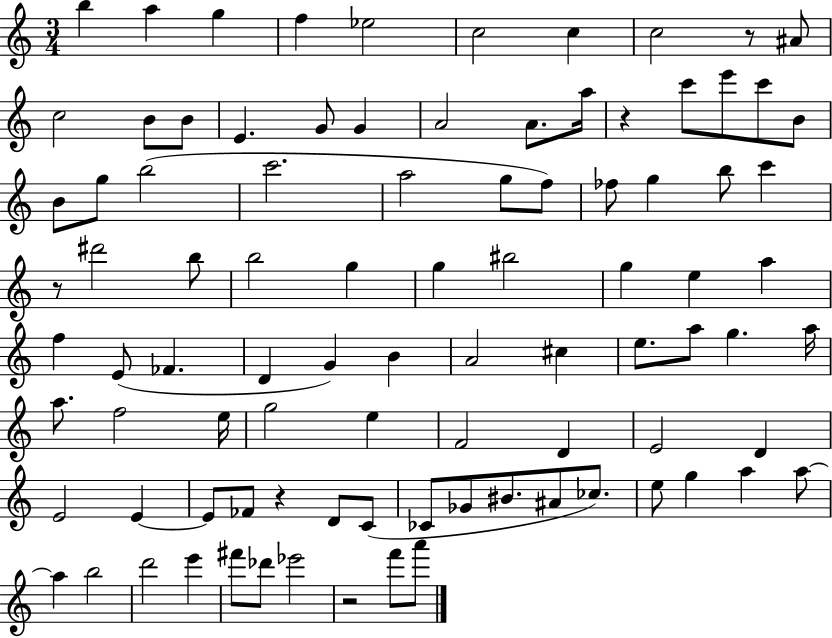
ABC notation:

X:1
T:
M:3/4
L:1/8
K:C
b2 a2 g2 | f2 _e4 | c4 c2 | c4 z ^A |
c4 B B | E3 G G2 | A4 A3/2 a/2 | z2 c' e' c' B |
B g (b4 | c'6 | a4 g f) | _f g2 b c'2 |
z ^d'4 b | b4 g2 | g2 ^b4 | g2 e2 a2 |
f2 (E _F3 | D2 G2) B2 | A4 ^c2 | e3/2 a g3 a/2 |
a3/2 f4 e/2 | g4 e2 | F4 D2 | E4 D2 |
E4 E2- | E _F z2 D (C | _C _G ^B3/2 ^A _c3/2) | e g2 a2 a- |
a2 b4 | d'4 e'2 | ^f' _d' _e'4 | z4 f' a' |]